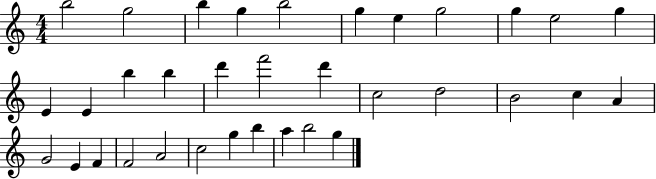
B5/h G5/h B5/q G5/q B5/h G5/q E5/q G5/h G5/q E5/h G5/q E4/q E4/q B5/q B5/q D6/q F6/h D6/q C5/h D5/h B4/h C5/q A4/q G4/h E4/q F4/q F4/h A4/h C5/h G5/q B5/q A5/q B5/h G5/q